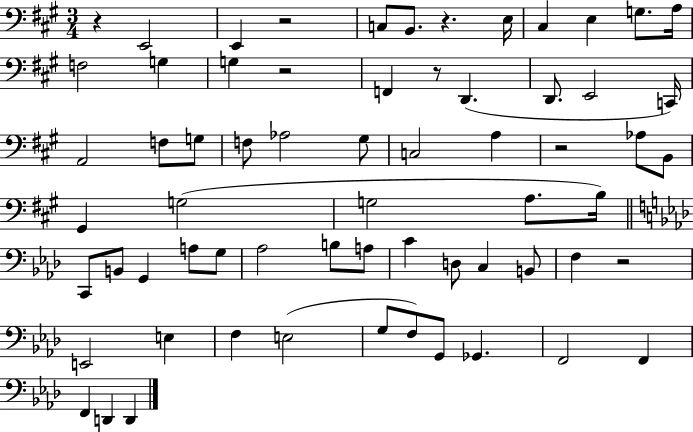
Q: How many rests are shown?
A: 7